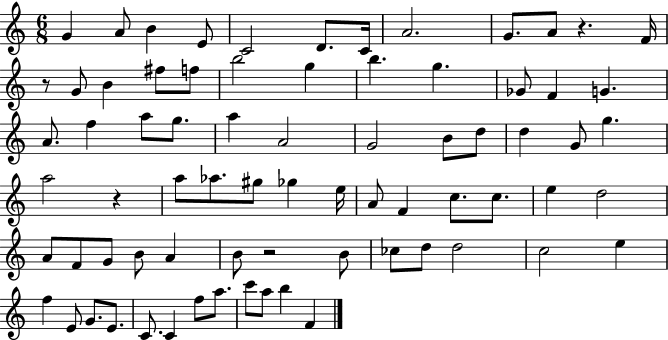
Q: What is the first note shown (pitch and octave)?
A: G4